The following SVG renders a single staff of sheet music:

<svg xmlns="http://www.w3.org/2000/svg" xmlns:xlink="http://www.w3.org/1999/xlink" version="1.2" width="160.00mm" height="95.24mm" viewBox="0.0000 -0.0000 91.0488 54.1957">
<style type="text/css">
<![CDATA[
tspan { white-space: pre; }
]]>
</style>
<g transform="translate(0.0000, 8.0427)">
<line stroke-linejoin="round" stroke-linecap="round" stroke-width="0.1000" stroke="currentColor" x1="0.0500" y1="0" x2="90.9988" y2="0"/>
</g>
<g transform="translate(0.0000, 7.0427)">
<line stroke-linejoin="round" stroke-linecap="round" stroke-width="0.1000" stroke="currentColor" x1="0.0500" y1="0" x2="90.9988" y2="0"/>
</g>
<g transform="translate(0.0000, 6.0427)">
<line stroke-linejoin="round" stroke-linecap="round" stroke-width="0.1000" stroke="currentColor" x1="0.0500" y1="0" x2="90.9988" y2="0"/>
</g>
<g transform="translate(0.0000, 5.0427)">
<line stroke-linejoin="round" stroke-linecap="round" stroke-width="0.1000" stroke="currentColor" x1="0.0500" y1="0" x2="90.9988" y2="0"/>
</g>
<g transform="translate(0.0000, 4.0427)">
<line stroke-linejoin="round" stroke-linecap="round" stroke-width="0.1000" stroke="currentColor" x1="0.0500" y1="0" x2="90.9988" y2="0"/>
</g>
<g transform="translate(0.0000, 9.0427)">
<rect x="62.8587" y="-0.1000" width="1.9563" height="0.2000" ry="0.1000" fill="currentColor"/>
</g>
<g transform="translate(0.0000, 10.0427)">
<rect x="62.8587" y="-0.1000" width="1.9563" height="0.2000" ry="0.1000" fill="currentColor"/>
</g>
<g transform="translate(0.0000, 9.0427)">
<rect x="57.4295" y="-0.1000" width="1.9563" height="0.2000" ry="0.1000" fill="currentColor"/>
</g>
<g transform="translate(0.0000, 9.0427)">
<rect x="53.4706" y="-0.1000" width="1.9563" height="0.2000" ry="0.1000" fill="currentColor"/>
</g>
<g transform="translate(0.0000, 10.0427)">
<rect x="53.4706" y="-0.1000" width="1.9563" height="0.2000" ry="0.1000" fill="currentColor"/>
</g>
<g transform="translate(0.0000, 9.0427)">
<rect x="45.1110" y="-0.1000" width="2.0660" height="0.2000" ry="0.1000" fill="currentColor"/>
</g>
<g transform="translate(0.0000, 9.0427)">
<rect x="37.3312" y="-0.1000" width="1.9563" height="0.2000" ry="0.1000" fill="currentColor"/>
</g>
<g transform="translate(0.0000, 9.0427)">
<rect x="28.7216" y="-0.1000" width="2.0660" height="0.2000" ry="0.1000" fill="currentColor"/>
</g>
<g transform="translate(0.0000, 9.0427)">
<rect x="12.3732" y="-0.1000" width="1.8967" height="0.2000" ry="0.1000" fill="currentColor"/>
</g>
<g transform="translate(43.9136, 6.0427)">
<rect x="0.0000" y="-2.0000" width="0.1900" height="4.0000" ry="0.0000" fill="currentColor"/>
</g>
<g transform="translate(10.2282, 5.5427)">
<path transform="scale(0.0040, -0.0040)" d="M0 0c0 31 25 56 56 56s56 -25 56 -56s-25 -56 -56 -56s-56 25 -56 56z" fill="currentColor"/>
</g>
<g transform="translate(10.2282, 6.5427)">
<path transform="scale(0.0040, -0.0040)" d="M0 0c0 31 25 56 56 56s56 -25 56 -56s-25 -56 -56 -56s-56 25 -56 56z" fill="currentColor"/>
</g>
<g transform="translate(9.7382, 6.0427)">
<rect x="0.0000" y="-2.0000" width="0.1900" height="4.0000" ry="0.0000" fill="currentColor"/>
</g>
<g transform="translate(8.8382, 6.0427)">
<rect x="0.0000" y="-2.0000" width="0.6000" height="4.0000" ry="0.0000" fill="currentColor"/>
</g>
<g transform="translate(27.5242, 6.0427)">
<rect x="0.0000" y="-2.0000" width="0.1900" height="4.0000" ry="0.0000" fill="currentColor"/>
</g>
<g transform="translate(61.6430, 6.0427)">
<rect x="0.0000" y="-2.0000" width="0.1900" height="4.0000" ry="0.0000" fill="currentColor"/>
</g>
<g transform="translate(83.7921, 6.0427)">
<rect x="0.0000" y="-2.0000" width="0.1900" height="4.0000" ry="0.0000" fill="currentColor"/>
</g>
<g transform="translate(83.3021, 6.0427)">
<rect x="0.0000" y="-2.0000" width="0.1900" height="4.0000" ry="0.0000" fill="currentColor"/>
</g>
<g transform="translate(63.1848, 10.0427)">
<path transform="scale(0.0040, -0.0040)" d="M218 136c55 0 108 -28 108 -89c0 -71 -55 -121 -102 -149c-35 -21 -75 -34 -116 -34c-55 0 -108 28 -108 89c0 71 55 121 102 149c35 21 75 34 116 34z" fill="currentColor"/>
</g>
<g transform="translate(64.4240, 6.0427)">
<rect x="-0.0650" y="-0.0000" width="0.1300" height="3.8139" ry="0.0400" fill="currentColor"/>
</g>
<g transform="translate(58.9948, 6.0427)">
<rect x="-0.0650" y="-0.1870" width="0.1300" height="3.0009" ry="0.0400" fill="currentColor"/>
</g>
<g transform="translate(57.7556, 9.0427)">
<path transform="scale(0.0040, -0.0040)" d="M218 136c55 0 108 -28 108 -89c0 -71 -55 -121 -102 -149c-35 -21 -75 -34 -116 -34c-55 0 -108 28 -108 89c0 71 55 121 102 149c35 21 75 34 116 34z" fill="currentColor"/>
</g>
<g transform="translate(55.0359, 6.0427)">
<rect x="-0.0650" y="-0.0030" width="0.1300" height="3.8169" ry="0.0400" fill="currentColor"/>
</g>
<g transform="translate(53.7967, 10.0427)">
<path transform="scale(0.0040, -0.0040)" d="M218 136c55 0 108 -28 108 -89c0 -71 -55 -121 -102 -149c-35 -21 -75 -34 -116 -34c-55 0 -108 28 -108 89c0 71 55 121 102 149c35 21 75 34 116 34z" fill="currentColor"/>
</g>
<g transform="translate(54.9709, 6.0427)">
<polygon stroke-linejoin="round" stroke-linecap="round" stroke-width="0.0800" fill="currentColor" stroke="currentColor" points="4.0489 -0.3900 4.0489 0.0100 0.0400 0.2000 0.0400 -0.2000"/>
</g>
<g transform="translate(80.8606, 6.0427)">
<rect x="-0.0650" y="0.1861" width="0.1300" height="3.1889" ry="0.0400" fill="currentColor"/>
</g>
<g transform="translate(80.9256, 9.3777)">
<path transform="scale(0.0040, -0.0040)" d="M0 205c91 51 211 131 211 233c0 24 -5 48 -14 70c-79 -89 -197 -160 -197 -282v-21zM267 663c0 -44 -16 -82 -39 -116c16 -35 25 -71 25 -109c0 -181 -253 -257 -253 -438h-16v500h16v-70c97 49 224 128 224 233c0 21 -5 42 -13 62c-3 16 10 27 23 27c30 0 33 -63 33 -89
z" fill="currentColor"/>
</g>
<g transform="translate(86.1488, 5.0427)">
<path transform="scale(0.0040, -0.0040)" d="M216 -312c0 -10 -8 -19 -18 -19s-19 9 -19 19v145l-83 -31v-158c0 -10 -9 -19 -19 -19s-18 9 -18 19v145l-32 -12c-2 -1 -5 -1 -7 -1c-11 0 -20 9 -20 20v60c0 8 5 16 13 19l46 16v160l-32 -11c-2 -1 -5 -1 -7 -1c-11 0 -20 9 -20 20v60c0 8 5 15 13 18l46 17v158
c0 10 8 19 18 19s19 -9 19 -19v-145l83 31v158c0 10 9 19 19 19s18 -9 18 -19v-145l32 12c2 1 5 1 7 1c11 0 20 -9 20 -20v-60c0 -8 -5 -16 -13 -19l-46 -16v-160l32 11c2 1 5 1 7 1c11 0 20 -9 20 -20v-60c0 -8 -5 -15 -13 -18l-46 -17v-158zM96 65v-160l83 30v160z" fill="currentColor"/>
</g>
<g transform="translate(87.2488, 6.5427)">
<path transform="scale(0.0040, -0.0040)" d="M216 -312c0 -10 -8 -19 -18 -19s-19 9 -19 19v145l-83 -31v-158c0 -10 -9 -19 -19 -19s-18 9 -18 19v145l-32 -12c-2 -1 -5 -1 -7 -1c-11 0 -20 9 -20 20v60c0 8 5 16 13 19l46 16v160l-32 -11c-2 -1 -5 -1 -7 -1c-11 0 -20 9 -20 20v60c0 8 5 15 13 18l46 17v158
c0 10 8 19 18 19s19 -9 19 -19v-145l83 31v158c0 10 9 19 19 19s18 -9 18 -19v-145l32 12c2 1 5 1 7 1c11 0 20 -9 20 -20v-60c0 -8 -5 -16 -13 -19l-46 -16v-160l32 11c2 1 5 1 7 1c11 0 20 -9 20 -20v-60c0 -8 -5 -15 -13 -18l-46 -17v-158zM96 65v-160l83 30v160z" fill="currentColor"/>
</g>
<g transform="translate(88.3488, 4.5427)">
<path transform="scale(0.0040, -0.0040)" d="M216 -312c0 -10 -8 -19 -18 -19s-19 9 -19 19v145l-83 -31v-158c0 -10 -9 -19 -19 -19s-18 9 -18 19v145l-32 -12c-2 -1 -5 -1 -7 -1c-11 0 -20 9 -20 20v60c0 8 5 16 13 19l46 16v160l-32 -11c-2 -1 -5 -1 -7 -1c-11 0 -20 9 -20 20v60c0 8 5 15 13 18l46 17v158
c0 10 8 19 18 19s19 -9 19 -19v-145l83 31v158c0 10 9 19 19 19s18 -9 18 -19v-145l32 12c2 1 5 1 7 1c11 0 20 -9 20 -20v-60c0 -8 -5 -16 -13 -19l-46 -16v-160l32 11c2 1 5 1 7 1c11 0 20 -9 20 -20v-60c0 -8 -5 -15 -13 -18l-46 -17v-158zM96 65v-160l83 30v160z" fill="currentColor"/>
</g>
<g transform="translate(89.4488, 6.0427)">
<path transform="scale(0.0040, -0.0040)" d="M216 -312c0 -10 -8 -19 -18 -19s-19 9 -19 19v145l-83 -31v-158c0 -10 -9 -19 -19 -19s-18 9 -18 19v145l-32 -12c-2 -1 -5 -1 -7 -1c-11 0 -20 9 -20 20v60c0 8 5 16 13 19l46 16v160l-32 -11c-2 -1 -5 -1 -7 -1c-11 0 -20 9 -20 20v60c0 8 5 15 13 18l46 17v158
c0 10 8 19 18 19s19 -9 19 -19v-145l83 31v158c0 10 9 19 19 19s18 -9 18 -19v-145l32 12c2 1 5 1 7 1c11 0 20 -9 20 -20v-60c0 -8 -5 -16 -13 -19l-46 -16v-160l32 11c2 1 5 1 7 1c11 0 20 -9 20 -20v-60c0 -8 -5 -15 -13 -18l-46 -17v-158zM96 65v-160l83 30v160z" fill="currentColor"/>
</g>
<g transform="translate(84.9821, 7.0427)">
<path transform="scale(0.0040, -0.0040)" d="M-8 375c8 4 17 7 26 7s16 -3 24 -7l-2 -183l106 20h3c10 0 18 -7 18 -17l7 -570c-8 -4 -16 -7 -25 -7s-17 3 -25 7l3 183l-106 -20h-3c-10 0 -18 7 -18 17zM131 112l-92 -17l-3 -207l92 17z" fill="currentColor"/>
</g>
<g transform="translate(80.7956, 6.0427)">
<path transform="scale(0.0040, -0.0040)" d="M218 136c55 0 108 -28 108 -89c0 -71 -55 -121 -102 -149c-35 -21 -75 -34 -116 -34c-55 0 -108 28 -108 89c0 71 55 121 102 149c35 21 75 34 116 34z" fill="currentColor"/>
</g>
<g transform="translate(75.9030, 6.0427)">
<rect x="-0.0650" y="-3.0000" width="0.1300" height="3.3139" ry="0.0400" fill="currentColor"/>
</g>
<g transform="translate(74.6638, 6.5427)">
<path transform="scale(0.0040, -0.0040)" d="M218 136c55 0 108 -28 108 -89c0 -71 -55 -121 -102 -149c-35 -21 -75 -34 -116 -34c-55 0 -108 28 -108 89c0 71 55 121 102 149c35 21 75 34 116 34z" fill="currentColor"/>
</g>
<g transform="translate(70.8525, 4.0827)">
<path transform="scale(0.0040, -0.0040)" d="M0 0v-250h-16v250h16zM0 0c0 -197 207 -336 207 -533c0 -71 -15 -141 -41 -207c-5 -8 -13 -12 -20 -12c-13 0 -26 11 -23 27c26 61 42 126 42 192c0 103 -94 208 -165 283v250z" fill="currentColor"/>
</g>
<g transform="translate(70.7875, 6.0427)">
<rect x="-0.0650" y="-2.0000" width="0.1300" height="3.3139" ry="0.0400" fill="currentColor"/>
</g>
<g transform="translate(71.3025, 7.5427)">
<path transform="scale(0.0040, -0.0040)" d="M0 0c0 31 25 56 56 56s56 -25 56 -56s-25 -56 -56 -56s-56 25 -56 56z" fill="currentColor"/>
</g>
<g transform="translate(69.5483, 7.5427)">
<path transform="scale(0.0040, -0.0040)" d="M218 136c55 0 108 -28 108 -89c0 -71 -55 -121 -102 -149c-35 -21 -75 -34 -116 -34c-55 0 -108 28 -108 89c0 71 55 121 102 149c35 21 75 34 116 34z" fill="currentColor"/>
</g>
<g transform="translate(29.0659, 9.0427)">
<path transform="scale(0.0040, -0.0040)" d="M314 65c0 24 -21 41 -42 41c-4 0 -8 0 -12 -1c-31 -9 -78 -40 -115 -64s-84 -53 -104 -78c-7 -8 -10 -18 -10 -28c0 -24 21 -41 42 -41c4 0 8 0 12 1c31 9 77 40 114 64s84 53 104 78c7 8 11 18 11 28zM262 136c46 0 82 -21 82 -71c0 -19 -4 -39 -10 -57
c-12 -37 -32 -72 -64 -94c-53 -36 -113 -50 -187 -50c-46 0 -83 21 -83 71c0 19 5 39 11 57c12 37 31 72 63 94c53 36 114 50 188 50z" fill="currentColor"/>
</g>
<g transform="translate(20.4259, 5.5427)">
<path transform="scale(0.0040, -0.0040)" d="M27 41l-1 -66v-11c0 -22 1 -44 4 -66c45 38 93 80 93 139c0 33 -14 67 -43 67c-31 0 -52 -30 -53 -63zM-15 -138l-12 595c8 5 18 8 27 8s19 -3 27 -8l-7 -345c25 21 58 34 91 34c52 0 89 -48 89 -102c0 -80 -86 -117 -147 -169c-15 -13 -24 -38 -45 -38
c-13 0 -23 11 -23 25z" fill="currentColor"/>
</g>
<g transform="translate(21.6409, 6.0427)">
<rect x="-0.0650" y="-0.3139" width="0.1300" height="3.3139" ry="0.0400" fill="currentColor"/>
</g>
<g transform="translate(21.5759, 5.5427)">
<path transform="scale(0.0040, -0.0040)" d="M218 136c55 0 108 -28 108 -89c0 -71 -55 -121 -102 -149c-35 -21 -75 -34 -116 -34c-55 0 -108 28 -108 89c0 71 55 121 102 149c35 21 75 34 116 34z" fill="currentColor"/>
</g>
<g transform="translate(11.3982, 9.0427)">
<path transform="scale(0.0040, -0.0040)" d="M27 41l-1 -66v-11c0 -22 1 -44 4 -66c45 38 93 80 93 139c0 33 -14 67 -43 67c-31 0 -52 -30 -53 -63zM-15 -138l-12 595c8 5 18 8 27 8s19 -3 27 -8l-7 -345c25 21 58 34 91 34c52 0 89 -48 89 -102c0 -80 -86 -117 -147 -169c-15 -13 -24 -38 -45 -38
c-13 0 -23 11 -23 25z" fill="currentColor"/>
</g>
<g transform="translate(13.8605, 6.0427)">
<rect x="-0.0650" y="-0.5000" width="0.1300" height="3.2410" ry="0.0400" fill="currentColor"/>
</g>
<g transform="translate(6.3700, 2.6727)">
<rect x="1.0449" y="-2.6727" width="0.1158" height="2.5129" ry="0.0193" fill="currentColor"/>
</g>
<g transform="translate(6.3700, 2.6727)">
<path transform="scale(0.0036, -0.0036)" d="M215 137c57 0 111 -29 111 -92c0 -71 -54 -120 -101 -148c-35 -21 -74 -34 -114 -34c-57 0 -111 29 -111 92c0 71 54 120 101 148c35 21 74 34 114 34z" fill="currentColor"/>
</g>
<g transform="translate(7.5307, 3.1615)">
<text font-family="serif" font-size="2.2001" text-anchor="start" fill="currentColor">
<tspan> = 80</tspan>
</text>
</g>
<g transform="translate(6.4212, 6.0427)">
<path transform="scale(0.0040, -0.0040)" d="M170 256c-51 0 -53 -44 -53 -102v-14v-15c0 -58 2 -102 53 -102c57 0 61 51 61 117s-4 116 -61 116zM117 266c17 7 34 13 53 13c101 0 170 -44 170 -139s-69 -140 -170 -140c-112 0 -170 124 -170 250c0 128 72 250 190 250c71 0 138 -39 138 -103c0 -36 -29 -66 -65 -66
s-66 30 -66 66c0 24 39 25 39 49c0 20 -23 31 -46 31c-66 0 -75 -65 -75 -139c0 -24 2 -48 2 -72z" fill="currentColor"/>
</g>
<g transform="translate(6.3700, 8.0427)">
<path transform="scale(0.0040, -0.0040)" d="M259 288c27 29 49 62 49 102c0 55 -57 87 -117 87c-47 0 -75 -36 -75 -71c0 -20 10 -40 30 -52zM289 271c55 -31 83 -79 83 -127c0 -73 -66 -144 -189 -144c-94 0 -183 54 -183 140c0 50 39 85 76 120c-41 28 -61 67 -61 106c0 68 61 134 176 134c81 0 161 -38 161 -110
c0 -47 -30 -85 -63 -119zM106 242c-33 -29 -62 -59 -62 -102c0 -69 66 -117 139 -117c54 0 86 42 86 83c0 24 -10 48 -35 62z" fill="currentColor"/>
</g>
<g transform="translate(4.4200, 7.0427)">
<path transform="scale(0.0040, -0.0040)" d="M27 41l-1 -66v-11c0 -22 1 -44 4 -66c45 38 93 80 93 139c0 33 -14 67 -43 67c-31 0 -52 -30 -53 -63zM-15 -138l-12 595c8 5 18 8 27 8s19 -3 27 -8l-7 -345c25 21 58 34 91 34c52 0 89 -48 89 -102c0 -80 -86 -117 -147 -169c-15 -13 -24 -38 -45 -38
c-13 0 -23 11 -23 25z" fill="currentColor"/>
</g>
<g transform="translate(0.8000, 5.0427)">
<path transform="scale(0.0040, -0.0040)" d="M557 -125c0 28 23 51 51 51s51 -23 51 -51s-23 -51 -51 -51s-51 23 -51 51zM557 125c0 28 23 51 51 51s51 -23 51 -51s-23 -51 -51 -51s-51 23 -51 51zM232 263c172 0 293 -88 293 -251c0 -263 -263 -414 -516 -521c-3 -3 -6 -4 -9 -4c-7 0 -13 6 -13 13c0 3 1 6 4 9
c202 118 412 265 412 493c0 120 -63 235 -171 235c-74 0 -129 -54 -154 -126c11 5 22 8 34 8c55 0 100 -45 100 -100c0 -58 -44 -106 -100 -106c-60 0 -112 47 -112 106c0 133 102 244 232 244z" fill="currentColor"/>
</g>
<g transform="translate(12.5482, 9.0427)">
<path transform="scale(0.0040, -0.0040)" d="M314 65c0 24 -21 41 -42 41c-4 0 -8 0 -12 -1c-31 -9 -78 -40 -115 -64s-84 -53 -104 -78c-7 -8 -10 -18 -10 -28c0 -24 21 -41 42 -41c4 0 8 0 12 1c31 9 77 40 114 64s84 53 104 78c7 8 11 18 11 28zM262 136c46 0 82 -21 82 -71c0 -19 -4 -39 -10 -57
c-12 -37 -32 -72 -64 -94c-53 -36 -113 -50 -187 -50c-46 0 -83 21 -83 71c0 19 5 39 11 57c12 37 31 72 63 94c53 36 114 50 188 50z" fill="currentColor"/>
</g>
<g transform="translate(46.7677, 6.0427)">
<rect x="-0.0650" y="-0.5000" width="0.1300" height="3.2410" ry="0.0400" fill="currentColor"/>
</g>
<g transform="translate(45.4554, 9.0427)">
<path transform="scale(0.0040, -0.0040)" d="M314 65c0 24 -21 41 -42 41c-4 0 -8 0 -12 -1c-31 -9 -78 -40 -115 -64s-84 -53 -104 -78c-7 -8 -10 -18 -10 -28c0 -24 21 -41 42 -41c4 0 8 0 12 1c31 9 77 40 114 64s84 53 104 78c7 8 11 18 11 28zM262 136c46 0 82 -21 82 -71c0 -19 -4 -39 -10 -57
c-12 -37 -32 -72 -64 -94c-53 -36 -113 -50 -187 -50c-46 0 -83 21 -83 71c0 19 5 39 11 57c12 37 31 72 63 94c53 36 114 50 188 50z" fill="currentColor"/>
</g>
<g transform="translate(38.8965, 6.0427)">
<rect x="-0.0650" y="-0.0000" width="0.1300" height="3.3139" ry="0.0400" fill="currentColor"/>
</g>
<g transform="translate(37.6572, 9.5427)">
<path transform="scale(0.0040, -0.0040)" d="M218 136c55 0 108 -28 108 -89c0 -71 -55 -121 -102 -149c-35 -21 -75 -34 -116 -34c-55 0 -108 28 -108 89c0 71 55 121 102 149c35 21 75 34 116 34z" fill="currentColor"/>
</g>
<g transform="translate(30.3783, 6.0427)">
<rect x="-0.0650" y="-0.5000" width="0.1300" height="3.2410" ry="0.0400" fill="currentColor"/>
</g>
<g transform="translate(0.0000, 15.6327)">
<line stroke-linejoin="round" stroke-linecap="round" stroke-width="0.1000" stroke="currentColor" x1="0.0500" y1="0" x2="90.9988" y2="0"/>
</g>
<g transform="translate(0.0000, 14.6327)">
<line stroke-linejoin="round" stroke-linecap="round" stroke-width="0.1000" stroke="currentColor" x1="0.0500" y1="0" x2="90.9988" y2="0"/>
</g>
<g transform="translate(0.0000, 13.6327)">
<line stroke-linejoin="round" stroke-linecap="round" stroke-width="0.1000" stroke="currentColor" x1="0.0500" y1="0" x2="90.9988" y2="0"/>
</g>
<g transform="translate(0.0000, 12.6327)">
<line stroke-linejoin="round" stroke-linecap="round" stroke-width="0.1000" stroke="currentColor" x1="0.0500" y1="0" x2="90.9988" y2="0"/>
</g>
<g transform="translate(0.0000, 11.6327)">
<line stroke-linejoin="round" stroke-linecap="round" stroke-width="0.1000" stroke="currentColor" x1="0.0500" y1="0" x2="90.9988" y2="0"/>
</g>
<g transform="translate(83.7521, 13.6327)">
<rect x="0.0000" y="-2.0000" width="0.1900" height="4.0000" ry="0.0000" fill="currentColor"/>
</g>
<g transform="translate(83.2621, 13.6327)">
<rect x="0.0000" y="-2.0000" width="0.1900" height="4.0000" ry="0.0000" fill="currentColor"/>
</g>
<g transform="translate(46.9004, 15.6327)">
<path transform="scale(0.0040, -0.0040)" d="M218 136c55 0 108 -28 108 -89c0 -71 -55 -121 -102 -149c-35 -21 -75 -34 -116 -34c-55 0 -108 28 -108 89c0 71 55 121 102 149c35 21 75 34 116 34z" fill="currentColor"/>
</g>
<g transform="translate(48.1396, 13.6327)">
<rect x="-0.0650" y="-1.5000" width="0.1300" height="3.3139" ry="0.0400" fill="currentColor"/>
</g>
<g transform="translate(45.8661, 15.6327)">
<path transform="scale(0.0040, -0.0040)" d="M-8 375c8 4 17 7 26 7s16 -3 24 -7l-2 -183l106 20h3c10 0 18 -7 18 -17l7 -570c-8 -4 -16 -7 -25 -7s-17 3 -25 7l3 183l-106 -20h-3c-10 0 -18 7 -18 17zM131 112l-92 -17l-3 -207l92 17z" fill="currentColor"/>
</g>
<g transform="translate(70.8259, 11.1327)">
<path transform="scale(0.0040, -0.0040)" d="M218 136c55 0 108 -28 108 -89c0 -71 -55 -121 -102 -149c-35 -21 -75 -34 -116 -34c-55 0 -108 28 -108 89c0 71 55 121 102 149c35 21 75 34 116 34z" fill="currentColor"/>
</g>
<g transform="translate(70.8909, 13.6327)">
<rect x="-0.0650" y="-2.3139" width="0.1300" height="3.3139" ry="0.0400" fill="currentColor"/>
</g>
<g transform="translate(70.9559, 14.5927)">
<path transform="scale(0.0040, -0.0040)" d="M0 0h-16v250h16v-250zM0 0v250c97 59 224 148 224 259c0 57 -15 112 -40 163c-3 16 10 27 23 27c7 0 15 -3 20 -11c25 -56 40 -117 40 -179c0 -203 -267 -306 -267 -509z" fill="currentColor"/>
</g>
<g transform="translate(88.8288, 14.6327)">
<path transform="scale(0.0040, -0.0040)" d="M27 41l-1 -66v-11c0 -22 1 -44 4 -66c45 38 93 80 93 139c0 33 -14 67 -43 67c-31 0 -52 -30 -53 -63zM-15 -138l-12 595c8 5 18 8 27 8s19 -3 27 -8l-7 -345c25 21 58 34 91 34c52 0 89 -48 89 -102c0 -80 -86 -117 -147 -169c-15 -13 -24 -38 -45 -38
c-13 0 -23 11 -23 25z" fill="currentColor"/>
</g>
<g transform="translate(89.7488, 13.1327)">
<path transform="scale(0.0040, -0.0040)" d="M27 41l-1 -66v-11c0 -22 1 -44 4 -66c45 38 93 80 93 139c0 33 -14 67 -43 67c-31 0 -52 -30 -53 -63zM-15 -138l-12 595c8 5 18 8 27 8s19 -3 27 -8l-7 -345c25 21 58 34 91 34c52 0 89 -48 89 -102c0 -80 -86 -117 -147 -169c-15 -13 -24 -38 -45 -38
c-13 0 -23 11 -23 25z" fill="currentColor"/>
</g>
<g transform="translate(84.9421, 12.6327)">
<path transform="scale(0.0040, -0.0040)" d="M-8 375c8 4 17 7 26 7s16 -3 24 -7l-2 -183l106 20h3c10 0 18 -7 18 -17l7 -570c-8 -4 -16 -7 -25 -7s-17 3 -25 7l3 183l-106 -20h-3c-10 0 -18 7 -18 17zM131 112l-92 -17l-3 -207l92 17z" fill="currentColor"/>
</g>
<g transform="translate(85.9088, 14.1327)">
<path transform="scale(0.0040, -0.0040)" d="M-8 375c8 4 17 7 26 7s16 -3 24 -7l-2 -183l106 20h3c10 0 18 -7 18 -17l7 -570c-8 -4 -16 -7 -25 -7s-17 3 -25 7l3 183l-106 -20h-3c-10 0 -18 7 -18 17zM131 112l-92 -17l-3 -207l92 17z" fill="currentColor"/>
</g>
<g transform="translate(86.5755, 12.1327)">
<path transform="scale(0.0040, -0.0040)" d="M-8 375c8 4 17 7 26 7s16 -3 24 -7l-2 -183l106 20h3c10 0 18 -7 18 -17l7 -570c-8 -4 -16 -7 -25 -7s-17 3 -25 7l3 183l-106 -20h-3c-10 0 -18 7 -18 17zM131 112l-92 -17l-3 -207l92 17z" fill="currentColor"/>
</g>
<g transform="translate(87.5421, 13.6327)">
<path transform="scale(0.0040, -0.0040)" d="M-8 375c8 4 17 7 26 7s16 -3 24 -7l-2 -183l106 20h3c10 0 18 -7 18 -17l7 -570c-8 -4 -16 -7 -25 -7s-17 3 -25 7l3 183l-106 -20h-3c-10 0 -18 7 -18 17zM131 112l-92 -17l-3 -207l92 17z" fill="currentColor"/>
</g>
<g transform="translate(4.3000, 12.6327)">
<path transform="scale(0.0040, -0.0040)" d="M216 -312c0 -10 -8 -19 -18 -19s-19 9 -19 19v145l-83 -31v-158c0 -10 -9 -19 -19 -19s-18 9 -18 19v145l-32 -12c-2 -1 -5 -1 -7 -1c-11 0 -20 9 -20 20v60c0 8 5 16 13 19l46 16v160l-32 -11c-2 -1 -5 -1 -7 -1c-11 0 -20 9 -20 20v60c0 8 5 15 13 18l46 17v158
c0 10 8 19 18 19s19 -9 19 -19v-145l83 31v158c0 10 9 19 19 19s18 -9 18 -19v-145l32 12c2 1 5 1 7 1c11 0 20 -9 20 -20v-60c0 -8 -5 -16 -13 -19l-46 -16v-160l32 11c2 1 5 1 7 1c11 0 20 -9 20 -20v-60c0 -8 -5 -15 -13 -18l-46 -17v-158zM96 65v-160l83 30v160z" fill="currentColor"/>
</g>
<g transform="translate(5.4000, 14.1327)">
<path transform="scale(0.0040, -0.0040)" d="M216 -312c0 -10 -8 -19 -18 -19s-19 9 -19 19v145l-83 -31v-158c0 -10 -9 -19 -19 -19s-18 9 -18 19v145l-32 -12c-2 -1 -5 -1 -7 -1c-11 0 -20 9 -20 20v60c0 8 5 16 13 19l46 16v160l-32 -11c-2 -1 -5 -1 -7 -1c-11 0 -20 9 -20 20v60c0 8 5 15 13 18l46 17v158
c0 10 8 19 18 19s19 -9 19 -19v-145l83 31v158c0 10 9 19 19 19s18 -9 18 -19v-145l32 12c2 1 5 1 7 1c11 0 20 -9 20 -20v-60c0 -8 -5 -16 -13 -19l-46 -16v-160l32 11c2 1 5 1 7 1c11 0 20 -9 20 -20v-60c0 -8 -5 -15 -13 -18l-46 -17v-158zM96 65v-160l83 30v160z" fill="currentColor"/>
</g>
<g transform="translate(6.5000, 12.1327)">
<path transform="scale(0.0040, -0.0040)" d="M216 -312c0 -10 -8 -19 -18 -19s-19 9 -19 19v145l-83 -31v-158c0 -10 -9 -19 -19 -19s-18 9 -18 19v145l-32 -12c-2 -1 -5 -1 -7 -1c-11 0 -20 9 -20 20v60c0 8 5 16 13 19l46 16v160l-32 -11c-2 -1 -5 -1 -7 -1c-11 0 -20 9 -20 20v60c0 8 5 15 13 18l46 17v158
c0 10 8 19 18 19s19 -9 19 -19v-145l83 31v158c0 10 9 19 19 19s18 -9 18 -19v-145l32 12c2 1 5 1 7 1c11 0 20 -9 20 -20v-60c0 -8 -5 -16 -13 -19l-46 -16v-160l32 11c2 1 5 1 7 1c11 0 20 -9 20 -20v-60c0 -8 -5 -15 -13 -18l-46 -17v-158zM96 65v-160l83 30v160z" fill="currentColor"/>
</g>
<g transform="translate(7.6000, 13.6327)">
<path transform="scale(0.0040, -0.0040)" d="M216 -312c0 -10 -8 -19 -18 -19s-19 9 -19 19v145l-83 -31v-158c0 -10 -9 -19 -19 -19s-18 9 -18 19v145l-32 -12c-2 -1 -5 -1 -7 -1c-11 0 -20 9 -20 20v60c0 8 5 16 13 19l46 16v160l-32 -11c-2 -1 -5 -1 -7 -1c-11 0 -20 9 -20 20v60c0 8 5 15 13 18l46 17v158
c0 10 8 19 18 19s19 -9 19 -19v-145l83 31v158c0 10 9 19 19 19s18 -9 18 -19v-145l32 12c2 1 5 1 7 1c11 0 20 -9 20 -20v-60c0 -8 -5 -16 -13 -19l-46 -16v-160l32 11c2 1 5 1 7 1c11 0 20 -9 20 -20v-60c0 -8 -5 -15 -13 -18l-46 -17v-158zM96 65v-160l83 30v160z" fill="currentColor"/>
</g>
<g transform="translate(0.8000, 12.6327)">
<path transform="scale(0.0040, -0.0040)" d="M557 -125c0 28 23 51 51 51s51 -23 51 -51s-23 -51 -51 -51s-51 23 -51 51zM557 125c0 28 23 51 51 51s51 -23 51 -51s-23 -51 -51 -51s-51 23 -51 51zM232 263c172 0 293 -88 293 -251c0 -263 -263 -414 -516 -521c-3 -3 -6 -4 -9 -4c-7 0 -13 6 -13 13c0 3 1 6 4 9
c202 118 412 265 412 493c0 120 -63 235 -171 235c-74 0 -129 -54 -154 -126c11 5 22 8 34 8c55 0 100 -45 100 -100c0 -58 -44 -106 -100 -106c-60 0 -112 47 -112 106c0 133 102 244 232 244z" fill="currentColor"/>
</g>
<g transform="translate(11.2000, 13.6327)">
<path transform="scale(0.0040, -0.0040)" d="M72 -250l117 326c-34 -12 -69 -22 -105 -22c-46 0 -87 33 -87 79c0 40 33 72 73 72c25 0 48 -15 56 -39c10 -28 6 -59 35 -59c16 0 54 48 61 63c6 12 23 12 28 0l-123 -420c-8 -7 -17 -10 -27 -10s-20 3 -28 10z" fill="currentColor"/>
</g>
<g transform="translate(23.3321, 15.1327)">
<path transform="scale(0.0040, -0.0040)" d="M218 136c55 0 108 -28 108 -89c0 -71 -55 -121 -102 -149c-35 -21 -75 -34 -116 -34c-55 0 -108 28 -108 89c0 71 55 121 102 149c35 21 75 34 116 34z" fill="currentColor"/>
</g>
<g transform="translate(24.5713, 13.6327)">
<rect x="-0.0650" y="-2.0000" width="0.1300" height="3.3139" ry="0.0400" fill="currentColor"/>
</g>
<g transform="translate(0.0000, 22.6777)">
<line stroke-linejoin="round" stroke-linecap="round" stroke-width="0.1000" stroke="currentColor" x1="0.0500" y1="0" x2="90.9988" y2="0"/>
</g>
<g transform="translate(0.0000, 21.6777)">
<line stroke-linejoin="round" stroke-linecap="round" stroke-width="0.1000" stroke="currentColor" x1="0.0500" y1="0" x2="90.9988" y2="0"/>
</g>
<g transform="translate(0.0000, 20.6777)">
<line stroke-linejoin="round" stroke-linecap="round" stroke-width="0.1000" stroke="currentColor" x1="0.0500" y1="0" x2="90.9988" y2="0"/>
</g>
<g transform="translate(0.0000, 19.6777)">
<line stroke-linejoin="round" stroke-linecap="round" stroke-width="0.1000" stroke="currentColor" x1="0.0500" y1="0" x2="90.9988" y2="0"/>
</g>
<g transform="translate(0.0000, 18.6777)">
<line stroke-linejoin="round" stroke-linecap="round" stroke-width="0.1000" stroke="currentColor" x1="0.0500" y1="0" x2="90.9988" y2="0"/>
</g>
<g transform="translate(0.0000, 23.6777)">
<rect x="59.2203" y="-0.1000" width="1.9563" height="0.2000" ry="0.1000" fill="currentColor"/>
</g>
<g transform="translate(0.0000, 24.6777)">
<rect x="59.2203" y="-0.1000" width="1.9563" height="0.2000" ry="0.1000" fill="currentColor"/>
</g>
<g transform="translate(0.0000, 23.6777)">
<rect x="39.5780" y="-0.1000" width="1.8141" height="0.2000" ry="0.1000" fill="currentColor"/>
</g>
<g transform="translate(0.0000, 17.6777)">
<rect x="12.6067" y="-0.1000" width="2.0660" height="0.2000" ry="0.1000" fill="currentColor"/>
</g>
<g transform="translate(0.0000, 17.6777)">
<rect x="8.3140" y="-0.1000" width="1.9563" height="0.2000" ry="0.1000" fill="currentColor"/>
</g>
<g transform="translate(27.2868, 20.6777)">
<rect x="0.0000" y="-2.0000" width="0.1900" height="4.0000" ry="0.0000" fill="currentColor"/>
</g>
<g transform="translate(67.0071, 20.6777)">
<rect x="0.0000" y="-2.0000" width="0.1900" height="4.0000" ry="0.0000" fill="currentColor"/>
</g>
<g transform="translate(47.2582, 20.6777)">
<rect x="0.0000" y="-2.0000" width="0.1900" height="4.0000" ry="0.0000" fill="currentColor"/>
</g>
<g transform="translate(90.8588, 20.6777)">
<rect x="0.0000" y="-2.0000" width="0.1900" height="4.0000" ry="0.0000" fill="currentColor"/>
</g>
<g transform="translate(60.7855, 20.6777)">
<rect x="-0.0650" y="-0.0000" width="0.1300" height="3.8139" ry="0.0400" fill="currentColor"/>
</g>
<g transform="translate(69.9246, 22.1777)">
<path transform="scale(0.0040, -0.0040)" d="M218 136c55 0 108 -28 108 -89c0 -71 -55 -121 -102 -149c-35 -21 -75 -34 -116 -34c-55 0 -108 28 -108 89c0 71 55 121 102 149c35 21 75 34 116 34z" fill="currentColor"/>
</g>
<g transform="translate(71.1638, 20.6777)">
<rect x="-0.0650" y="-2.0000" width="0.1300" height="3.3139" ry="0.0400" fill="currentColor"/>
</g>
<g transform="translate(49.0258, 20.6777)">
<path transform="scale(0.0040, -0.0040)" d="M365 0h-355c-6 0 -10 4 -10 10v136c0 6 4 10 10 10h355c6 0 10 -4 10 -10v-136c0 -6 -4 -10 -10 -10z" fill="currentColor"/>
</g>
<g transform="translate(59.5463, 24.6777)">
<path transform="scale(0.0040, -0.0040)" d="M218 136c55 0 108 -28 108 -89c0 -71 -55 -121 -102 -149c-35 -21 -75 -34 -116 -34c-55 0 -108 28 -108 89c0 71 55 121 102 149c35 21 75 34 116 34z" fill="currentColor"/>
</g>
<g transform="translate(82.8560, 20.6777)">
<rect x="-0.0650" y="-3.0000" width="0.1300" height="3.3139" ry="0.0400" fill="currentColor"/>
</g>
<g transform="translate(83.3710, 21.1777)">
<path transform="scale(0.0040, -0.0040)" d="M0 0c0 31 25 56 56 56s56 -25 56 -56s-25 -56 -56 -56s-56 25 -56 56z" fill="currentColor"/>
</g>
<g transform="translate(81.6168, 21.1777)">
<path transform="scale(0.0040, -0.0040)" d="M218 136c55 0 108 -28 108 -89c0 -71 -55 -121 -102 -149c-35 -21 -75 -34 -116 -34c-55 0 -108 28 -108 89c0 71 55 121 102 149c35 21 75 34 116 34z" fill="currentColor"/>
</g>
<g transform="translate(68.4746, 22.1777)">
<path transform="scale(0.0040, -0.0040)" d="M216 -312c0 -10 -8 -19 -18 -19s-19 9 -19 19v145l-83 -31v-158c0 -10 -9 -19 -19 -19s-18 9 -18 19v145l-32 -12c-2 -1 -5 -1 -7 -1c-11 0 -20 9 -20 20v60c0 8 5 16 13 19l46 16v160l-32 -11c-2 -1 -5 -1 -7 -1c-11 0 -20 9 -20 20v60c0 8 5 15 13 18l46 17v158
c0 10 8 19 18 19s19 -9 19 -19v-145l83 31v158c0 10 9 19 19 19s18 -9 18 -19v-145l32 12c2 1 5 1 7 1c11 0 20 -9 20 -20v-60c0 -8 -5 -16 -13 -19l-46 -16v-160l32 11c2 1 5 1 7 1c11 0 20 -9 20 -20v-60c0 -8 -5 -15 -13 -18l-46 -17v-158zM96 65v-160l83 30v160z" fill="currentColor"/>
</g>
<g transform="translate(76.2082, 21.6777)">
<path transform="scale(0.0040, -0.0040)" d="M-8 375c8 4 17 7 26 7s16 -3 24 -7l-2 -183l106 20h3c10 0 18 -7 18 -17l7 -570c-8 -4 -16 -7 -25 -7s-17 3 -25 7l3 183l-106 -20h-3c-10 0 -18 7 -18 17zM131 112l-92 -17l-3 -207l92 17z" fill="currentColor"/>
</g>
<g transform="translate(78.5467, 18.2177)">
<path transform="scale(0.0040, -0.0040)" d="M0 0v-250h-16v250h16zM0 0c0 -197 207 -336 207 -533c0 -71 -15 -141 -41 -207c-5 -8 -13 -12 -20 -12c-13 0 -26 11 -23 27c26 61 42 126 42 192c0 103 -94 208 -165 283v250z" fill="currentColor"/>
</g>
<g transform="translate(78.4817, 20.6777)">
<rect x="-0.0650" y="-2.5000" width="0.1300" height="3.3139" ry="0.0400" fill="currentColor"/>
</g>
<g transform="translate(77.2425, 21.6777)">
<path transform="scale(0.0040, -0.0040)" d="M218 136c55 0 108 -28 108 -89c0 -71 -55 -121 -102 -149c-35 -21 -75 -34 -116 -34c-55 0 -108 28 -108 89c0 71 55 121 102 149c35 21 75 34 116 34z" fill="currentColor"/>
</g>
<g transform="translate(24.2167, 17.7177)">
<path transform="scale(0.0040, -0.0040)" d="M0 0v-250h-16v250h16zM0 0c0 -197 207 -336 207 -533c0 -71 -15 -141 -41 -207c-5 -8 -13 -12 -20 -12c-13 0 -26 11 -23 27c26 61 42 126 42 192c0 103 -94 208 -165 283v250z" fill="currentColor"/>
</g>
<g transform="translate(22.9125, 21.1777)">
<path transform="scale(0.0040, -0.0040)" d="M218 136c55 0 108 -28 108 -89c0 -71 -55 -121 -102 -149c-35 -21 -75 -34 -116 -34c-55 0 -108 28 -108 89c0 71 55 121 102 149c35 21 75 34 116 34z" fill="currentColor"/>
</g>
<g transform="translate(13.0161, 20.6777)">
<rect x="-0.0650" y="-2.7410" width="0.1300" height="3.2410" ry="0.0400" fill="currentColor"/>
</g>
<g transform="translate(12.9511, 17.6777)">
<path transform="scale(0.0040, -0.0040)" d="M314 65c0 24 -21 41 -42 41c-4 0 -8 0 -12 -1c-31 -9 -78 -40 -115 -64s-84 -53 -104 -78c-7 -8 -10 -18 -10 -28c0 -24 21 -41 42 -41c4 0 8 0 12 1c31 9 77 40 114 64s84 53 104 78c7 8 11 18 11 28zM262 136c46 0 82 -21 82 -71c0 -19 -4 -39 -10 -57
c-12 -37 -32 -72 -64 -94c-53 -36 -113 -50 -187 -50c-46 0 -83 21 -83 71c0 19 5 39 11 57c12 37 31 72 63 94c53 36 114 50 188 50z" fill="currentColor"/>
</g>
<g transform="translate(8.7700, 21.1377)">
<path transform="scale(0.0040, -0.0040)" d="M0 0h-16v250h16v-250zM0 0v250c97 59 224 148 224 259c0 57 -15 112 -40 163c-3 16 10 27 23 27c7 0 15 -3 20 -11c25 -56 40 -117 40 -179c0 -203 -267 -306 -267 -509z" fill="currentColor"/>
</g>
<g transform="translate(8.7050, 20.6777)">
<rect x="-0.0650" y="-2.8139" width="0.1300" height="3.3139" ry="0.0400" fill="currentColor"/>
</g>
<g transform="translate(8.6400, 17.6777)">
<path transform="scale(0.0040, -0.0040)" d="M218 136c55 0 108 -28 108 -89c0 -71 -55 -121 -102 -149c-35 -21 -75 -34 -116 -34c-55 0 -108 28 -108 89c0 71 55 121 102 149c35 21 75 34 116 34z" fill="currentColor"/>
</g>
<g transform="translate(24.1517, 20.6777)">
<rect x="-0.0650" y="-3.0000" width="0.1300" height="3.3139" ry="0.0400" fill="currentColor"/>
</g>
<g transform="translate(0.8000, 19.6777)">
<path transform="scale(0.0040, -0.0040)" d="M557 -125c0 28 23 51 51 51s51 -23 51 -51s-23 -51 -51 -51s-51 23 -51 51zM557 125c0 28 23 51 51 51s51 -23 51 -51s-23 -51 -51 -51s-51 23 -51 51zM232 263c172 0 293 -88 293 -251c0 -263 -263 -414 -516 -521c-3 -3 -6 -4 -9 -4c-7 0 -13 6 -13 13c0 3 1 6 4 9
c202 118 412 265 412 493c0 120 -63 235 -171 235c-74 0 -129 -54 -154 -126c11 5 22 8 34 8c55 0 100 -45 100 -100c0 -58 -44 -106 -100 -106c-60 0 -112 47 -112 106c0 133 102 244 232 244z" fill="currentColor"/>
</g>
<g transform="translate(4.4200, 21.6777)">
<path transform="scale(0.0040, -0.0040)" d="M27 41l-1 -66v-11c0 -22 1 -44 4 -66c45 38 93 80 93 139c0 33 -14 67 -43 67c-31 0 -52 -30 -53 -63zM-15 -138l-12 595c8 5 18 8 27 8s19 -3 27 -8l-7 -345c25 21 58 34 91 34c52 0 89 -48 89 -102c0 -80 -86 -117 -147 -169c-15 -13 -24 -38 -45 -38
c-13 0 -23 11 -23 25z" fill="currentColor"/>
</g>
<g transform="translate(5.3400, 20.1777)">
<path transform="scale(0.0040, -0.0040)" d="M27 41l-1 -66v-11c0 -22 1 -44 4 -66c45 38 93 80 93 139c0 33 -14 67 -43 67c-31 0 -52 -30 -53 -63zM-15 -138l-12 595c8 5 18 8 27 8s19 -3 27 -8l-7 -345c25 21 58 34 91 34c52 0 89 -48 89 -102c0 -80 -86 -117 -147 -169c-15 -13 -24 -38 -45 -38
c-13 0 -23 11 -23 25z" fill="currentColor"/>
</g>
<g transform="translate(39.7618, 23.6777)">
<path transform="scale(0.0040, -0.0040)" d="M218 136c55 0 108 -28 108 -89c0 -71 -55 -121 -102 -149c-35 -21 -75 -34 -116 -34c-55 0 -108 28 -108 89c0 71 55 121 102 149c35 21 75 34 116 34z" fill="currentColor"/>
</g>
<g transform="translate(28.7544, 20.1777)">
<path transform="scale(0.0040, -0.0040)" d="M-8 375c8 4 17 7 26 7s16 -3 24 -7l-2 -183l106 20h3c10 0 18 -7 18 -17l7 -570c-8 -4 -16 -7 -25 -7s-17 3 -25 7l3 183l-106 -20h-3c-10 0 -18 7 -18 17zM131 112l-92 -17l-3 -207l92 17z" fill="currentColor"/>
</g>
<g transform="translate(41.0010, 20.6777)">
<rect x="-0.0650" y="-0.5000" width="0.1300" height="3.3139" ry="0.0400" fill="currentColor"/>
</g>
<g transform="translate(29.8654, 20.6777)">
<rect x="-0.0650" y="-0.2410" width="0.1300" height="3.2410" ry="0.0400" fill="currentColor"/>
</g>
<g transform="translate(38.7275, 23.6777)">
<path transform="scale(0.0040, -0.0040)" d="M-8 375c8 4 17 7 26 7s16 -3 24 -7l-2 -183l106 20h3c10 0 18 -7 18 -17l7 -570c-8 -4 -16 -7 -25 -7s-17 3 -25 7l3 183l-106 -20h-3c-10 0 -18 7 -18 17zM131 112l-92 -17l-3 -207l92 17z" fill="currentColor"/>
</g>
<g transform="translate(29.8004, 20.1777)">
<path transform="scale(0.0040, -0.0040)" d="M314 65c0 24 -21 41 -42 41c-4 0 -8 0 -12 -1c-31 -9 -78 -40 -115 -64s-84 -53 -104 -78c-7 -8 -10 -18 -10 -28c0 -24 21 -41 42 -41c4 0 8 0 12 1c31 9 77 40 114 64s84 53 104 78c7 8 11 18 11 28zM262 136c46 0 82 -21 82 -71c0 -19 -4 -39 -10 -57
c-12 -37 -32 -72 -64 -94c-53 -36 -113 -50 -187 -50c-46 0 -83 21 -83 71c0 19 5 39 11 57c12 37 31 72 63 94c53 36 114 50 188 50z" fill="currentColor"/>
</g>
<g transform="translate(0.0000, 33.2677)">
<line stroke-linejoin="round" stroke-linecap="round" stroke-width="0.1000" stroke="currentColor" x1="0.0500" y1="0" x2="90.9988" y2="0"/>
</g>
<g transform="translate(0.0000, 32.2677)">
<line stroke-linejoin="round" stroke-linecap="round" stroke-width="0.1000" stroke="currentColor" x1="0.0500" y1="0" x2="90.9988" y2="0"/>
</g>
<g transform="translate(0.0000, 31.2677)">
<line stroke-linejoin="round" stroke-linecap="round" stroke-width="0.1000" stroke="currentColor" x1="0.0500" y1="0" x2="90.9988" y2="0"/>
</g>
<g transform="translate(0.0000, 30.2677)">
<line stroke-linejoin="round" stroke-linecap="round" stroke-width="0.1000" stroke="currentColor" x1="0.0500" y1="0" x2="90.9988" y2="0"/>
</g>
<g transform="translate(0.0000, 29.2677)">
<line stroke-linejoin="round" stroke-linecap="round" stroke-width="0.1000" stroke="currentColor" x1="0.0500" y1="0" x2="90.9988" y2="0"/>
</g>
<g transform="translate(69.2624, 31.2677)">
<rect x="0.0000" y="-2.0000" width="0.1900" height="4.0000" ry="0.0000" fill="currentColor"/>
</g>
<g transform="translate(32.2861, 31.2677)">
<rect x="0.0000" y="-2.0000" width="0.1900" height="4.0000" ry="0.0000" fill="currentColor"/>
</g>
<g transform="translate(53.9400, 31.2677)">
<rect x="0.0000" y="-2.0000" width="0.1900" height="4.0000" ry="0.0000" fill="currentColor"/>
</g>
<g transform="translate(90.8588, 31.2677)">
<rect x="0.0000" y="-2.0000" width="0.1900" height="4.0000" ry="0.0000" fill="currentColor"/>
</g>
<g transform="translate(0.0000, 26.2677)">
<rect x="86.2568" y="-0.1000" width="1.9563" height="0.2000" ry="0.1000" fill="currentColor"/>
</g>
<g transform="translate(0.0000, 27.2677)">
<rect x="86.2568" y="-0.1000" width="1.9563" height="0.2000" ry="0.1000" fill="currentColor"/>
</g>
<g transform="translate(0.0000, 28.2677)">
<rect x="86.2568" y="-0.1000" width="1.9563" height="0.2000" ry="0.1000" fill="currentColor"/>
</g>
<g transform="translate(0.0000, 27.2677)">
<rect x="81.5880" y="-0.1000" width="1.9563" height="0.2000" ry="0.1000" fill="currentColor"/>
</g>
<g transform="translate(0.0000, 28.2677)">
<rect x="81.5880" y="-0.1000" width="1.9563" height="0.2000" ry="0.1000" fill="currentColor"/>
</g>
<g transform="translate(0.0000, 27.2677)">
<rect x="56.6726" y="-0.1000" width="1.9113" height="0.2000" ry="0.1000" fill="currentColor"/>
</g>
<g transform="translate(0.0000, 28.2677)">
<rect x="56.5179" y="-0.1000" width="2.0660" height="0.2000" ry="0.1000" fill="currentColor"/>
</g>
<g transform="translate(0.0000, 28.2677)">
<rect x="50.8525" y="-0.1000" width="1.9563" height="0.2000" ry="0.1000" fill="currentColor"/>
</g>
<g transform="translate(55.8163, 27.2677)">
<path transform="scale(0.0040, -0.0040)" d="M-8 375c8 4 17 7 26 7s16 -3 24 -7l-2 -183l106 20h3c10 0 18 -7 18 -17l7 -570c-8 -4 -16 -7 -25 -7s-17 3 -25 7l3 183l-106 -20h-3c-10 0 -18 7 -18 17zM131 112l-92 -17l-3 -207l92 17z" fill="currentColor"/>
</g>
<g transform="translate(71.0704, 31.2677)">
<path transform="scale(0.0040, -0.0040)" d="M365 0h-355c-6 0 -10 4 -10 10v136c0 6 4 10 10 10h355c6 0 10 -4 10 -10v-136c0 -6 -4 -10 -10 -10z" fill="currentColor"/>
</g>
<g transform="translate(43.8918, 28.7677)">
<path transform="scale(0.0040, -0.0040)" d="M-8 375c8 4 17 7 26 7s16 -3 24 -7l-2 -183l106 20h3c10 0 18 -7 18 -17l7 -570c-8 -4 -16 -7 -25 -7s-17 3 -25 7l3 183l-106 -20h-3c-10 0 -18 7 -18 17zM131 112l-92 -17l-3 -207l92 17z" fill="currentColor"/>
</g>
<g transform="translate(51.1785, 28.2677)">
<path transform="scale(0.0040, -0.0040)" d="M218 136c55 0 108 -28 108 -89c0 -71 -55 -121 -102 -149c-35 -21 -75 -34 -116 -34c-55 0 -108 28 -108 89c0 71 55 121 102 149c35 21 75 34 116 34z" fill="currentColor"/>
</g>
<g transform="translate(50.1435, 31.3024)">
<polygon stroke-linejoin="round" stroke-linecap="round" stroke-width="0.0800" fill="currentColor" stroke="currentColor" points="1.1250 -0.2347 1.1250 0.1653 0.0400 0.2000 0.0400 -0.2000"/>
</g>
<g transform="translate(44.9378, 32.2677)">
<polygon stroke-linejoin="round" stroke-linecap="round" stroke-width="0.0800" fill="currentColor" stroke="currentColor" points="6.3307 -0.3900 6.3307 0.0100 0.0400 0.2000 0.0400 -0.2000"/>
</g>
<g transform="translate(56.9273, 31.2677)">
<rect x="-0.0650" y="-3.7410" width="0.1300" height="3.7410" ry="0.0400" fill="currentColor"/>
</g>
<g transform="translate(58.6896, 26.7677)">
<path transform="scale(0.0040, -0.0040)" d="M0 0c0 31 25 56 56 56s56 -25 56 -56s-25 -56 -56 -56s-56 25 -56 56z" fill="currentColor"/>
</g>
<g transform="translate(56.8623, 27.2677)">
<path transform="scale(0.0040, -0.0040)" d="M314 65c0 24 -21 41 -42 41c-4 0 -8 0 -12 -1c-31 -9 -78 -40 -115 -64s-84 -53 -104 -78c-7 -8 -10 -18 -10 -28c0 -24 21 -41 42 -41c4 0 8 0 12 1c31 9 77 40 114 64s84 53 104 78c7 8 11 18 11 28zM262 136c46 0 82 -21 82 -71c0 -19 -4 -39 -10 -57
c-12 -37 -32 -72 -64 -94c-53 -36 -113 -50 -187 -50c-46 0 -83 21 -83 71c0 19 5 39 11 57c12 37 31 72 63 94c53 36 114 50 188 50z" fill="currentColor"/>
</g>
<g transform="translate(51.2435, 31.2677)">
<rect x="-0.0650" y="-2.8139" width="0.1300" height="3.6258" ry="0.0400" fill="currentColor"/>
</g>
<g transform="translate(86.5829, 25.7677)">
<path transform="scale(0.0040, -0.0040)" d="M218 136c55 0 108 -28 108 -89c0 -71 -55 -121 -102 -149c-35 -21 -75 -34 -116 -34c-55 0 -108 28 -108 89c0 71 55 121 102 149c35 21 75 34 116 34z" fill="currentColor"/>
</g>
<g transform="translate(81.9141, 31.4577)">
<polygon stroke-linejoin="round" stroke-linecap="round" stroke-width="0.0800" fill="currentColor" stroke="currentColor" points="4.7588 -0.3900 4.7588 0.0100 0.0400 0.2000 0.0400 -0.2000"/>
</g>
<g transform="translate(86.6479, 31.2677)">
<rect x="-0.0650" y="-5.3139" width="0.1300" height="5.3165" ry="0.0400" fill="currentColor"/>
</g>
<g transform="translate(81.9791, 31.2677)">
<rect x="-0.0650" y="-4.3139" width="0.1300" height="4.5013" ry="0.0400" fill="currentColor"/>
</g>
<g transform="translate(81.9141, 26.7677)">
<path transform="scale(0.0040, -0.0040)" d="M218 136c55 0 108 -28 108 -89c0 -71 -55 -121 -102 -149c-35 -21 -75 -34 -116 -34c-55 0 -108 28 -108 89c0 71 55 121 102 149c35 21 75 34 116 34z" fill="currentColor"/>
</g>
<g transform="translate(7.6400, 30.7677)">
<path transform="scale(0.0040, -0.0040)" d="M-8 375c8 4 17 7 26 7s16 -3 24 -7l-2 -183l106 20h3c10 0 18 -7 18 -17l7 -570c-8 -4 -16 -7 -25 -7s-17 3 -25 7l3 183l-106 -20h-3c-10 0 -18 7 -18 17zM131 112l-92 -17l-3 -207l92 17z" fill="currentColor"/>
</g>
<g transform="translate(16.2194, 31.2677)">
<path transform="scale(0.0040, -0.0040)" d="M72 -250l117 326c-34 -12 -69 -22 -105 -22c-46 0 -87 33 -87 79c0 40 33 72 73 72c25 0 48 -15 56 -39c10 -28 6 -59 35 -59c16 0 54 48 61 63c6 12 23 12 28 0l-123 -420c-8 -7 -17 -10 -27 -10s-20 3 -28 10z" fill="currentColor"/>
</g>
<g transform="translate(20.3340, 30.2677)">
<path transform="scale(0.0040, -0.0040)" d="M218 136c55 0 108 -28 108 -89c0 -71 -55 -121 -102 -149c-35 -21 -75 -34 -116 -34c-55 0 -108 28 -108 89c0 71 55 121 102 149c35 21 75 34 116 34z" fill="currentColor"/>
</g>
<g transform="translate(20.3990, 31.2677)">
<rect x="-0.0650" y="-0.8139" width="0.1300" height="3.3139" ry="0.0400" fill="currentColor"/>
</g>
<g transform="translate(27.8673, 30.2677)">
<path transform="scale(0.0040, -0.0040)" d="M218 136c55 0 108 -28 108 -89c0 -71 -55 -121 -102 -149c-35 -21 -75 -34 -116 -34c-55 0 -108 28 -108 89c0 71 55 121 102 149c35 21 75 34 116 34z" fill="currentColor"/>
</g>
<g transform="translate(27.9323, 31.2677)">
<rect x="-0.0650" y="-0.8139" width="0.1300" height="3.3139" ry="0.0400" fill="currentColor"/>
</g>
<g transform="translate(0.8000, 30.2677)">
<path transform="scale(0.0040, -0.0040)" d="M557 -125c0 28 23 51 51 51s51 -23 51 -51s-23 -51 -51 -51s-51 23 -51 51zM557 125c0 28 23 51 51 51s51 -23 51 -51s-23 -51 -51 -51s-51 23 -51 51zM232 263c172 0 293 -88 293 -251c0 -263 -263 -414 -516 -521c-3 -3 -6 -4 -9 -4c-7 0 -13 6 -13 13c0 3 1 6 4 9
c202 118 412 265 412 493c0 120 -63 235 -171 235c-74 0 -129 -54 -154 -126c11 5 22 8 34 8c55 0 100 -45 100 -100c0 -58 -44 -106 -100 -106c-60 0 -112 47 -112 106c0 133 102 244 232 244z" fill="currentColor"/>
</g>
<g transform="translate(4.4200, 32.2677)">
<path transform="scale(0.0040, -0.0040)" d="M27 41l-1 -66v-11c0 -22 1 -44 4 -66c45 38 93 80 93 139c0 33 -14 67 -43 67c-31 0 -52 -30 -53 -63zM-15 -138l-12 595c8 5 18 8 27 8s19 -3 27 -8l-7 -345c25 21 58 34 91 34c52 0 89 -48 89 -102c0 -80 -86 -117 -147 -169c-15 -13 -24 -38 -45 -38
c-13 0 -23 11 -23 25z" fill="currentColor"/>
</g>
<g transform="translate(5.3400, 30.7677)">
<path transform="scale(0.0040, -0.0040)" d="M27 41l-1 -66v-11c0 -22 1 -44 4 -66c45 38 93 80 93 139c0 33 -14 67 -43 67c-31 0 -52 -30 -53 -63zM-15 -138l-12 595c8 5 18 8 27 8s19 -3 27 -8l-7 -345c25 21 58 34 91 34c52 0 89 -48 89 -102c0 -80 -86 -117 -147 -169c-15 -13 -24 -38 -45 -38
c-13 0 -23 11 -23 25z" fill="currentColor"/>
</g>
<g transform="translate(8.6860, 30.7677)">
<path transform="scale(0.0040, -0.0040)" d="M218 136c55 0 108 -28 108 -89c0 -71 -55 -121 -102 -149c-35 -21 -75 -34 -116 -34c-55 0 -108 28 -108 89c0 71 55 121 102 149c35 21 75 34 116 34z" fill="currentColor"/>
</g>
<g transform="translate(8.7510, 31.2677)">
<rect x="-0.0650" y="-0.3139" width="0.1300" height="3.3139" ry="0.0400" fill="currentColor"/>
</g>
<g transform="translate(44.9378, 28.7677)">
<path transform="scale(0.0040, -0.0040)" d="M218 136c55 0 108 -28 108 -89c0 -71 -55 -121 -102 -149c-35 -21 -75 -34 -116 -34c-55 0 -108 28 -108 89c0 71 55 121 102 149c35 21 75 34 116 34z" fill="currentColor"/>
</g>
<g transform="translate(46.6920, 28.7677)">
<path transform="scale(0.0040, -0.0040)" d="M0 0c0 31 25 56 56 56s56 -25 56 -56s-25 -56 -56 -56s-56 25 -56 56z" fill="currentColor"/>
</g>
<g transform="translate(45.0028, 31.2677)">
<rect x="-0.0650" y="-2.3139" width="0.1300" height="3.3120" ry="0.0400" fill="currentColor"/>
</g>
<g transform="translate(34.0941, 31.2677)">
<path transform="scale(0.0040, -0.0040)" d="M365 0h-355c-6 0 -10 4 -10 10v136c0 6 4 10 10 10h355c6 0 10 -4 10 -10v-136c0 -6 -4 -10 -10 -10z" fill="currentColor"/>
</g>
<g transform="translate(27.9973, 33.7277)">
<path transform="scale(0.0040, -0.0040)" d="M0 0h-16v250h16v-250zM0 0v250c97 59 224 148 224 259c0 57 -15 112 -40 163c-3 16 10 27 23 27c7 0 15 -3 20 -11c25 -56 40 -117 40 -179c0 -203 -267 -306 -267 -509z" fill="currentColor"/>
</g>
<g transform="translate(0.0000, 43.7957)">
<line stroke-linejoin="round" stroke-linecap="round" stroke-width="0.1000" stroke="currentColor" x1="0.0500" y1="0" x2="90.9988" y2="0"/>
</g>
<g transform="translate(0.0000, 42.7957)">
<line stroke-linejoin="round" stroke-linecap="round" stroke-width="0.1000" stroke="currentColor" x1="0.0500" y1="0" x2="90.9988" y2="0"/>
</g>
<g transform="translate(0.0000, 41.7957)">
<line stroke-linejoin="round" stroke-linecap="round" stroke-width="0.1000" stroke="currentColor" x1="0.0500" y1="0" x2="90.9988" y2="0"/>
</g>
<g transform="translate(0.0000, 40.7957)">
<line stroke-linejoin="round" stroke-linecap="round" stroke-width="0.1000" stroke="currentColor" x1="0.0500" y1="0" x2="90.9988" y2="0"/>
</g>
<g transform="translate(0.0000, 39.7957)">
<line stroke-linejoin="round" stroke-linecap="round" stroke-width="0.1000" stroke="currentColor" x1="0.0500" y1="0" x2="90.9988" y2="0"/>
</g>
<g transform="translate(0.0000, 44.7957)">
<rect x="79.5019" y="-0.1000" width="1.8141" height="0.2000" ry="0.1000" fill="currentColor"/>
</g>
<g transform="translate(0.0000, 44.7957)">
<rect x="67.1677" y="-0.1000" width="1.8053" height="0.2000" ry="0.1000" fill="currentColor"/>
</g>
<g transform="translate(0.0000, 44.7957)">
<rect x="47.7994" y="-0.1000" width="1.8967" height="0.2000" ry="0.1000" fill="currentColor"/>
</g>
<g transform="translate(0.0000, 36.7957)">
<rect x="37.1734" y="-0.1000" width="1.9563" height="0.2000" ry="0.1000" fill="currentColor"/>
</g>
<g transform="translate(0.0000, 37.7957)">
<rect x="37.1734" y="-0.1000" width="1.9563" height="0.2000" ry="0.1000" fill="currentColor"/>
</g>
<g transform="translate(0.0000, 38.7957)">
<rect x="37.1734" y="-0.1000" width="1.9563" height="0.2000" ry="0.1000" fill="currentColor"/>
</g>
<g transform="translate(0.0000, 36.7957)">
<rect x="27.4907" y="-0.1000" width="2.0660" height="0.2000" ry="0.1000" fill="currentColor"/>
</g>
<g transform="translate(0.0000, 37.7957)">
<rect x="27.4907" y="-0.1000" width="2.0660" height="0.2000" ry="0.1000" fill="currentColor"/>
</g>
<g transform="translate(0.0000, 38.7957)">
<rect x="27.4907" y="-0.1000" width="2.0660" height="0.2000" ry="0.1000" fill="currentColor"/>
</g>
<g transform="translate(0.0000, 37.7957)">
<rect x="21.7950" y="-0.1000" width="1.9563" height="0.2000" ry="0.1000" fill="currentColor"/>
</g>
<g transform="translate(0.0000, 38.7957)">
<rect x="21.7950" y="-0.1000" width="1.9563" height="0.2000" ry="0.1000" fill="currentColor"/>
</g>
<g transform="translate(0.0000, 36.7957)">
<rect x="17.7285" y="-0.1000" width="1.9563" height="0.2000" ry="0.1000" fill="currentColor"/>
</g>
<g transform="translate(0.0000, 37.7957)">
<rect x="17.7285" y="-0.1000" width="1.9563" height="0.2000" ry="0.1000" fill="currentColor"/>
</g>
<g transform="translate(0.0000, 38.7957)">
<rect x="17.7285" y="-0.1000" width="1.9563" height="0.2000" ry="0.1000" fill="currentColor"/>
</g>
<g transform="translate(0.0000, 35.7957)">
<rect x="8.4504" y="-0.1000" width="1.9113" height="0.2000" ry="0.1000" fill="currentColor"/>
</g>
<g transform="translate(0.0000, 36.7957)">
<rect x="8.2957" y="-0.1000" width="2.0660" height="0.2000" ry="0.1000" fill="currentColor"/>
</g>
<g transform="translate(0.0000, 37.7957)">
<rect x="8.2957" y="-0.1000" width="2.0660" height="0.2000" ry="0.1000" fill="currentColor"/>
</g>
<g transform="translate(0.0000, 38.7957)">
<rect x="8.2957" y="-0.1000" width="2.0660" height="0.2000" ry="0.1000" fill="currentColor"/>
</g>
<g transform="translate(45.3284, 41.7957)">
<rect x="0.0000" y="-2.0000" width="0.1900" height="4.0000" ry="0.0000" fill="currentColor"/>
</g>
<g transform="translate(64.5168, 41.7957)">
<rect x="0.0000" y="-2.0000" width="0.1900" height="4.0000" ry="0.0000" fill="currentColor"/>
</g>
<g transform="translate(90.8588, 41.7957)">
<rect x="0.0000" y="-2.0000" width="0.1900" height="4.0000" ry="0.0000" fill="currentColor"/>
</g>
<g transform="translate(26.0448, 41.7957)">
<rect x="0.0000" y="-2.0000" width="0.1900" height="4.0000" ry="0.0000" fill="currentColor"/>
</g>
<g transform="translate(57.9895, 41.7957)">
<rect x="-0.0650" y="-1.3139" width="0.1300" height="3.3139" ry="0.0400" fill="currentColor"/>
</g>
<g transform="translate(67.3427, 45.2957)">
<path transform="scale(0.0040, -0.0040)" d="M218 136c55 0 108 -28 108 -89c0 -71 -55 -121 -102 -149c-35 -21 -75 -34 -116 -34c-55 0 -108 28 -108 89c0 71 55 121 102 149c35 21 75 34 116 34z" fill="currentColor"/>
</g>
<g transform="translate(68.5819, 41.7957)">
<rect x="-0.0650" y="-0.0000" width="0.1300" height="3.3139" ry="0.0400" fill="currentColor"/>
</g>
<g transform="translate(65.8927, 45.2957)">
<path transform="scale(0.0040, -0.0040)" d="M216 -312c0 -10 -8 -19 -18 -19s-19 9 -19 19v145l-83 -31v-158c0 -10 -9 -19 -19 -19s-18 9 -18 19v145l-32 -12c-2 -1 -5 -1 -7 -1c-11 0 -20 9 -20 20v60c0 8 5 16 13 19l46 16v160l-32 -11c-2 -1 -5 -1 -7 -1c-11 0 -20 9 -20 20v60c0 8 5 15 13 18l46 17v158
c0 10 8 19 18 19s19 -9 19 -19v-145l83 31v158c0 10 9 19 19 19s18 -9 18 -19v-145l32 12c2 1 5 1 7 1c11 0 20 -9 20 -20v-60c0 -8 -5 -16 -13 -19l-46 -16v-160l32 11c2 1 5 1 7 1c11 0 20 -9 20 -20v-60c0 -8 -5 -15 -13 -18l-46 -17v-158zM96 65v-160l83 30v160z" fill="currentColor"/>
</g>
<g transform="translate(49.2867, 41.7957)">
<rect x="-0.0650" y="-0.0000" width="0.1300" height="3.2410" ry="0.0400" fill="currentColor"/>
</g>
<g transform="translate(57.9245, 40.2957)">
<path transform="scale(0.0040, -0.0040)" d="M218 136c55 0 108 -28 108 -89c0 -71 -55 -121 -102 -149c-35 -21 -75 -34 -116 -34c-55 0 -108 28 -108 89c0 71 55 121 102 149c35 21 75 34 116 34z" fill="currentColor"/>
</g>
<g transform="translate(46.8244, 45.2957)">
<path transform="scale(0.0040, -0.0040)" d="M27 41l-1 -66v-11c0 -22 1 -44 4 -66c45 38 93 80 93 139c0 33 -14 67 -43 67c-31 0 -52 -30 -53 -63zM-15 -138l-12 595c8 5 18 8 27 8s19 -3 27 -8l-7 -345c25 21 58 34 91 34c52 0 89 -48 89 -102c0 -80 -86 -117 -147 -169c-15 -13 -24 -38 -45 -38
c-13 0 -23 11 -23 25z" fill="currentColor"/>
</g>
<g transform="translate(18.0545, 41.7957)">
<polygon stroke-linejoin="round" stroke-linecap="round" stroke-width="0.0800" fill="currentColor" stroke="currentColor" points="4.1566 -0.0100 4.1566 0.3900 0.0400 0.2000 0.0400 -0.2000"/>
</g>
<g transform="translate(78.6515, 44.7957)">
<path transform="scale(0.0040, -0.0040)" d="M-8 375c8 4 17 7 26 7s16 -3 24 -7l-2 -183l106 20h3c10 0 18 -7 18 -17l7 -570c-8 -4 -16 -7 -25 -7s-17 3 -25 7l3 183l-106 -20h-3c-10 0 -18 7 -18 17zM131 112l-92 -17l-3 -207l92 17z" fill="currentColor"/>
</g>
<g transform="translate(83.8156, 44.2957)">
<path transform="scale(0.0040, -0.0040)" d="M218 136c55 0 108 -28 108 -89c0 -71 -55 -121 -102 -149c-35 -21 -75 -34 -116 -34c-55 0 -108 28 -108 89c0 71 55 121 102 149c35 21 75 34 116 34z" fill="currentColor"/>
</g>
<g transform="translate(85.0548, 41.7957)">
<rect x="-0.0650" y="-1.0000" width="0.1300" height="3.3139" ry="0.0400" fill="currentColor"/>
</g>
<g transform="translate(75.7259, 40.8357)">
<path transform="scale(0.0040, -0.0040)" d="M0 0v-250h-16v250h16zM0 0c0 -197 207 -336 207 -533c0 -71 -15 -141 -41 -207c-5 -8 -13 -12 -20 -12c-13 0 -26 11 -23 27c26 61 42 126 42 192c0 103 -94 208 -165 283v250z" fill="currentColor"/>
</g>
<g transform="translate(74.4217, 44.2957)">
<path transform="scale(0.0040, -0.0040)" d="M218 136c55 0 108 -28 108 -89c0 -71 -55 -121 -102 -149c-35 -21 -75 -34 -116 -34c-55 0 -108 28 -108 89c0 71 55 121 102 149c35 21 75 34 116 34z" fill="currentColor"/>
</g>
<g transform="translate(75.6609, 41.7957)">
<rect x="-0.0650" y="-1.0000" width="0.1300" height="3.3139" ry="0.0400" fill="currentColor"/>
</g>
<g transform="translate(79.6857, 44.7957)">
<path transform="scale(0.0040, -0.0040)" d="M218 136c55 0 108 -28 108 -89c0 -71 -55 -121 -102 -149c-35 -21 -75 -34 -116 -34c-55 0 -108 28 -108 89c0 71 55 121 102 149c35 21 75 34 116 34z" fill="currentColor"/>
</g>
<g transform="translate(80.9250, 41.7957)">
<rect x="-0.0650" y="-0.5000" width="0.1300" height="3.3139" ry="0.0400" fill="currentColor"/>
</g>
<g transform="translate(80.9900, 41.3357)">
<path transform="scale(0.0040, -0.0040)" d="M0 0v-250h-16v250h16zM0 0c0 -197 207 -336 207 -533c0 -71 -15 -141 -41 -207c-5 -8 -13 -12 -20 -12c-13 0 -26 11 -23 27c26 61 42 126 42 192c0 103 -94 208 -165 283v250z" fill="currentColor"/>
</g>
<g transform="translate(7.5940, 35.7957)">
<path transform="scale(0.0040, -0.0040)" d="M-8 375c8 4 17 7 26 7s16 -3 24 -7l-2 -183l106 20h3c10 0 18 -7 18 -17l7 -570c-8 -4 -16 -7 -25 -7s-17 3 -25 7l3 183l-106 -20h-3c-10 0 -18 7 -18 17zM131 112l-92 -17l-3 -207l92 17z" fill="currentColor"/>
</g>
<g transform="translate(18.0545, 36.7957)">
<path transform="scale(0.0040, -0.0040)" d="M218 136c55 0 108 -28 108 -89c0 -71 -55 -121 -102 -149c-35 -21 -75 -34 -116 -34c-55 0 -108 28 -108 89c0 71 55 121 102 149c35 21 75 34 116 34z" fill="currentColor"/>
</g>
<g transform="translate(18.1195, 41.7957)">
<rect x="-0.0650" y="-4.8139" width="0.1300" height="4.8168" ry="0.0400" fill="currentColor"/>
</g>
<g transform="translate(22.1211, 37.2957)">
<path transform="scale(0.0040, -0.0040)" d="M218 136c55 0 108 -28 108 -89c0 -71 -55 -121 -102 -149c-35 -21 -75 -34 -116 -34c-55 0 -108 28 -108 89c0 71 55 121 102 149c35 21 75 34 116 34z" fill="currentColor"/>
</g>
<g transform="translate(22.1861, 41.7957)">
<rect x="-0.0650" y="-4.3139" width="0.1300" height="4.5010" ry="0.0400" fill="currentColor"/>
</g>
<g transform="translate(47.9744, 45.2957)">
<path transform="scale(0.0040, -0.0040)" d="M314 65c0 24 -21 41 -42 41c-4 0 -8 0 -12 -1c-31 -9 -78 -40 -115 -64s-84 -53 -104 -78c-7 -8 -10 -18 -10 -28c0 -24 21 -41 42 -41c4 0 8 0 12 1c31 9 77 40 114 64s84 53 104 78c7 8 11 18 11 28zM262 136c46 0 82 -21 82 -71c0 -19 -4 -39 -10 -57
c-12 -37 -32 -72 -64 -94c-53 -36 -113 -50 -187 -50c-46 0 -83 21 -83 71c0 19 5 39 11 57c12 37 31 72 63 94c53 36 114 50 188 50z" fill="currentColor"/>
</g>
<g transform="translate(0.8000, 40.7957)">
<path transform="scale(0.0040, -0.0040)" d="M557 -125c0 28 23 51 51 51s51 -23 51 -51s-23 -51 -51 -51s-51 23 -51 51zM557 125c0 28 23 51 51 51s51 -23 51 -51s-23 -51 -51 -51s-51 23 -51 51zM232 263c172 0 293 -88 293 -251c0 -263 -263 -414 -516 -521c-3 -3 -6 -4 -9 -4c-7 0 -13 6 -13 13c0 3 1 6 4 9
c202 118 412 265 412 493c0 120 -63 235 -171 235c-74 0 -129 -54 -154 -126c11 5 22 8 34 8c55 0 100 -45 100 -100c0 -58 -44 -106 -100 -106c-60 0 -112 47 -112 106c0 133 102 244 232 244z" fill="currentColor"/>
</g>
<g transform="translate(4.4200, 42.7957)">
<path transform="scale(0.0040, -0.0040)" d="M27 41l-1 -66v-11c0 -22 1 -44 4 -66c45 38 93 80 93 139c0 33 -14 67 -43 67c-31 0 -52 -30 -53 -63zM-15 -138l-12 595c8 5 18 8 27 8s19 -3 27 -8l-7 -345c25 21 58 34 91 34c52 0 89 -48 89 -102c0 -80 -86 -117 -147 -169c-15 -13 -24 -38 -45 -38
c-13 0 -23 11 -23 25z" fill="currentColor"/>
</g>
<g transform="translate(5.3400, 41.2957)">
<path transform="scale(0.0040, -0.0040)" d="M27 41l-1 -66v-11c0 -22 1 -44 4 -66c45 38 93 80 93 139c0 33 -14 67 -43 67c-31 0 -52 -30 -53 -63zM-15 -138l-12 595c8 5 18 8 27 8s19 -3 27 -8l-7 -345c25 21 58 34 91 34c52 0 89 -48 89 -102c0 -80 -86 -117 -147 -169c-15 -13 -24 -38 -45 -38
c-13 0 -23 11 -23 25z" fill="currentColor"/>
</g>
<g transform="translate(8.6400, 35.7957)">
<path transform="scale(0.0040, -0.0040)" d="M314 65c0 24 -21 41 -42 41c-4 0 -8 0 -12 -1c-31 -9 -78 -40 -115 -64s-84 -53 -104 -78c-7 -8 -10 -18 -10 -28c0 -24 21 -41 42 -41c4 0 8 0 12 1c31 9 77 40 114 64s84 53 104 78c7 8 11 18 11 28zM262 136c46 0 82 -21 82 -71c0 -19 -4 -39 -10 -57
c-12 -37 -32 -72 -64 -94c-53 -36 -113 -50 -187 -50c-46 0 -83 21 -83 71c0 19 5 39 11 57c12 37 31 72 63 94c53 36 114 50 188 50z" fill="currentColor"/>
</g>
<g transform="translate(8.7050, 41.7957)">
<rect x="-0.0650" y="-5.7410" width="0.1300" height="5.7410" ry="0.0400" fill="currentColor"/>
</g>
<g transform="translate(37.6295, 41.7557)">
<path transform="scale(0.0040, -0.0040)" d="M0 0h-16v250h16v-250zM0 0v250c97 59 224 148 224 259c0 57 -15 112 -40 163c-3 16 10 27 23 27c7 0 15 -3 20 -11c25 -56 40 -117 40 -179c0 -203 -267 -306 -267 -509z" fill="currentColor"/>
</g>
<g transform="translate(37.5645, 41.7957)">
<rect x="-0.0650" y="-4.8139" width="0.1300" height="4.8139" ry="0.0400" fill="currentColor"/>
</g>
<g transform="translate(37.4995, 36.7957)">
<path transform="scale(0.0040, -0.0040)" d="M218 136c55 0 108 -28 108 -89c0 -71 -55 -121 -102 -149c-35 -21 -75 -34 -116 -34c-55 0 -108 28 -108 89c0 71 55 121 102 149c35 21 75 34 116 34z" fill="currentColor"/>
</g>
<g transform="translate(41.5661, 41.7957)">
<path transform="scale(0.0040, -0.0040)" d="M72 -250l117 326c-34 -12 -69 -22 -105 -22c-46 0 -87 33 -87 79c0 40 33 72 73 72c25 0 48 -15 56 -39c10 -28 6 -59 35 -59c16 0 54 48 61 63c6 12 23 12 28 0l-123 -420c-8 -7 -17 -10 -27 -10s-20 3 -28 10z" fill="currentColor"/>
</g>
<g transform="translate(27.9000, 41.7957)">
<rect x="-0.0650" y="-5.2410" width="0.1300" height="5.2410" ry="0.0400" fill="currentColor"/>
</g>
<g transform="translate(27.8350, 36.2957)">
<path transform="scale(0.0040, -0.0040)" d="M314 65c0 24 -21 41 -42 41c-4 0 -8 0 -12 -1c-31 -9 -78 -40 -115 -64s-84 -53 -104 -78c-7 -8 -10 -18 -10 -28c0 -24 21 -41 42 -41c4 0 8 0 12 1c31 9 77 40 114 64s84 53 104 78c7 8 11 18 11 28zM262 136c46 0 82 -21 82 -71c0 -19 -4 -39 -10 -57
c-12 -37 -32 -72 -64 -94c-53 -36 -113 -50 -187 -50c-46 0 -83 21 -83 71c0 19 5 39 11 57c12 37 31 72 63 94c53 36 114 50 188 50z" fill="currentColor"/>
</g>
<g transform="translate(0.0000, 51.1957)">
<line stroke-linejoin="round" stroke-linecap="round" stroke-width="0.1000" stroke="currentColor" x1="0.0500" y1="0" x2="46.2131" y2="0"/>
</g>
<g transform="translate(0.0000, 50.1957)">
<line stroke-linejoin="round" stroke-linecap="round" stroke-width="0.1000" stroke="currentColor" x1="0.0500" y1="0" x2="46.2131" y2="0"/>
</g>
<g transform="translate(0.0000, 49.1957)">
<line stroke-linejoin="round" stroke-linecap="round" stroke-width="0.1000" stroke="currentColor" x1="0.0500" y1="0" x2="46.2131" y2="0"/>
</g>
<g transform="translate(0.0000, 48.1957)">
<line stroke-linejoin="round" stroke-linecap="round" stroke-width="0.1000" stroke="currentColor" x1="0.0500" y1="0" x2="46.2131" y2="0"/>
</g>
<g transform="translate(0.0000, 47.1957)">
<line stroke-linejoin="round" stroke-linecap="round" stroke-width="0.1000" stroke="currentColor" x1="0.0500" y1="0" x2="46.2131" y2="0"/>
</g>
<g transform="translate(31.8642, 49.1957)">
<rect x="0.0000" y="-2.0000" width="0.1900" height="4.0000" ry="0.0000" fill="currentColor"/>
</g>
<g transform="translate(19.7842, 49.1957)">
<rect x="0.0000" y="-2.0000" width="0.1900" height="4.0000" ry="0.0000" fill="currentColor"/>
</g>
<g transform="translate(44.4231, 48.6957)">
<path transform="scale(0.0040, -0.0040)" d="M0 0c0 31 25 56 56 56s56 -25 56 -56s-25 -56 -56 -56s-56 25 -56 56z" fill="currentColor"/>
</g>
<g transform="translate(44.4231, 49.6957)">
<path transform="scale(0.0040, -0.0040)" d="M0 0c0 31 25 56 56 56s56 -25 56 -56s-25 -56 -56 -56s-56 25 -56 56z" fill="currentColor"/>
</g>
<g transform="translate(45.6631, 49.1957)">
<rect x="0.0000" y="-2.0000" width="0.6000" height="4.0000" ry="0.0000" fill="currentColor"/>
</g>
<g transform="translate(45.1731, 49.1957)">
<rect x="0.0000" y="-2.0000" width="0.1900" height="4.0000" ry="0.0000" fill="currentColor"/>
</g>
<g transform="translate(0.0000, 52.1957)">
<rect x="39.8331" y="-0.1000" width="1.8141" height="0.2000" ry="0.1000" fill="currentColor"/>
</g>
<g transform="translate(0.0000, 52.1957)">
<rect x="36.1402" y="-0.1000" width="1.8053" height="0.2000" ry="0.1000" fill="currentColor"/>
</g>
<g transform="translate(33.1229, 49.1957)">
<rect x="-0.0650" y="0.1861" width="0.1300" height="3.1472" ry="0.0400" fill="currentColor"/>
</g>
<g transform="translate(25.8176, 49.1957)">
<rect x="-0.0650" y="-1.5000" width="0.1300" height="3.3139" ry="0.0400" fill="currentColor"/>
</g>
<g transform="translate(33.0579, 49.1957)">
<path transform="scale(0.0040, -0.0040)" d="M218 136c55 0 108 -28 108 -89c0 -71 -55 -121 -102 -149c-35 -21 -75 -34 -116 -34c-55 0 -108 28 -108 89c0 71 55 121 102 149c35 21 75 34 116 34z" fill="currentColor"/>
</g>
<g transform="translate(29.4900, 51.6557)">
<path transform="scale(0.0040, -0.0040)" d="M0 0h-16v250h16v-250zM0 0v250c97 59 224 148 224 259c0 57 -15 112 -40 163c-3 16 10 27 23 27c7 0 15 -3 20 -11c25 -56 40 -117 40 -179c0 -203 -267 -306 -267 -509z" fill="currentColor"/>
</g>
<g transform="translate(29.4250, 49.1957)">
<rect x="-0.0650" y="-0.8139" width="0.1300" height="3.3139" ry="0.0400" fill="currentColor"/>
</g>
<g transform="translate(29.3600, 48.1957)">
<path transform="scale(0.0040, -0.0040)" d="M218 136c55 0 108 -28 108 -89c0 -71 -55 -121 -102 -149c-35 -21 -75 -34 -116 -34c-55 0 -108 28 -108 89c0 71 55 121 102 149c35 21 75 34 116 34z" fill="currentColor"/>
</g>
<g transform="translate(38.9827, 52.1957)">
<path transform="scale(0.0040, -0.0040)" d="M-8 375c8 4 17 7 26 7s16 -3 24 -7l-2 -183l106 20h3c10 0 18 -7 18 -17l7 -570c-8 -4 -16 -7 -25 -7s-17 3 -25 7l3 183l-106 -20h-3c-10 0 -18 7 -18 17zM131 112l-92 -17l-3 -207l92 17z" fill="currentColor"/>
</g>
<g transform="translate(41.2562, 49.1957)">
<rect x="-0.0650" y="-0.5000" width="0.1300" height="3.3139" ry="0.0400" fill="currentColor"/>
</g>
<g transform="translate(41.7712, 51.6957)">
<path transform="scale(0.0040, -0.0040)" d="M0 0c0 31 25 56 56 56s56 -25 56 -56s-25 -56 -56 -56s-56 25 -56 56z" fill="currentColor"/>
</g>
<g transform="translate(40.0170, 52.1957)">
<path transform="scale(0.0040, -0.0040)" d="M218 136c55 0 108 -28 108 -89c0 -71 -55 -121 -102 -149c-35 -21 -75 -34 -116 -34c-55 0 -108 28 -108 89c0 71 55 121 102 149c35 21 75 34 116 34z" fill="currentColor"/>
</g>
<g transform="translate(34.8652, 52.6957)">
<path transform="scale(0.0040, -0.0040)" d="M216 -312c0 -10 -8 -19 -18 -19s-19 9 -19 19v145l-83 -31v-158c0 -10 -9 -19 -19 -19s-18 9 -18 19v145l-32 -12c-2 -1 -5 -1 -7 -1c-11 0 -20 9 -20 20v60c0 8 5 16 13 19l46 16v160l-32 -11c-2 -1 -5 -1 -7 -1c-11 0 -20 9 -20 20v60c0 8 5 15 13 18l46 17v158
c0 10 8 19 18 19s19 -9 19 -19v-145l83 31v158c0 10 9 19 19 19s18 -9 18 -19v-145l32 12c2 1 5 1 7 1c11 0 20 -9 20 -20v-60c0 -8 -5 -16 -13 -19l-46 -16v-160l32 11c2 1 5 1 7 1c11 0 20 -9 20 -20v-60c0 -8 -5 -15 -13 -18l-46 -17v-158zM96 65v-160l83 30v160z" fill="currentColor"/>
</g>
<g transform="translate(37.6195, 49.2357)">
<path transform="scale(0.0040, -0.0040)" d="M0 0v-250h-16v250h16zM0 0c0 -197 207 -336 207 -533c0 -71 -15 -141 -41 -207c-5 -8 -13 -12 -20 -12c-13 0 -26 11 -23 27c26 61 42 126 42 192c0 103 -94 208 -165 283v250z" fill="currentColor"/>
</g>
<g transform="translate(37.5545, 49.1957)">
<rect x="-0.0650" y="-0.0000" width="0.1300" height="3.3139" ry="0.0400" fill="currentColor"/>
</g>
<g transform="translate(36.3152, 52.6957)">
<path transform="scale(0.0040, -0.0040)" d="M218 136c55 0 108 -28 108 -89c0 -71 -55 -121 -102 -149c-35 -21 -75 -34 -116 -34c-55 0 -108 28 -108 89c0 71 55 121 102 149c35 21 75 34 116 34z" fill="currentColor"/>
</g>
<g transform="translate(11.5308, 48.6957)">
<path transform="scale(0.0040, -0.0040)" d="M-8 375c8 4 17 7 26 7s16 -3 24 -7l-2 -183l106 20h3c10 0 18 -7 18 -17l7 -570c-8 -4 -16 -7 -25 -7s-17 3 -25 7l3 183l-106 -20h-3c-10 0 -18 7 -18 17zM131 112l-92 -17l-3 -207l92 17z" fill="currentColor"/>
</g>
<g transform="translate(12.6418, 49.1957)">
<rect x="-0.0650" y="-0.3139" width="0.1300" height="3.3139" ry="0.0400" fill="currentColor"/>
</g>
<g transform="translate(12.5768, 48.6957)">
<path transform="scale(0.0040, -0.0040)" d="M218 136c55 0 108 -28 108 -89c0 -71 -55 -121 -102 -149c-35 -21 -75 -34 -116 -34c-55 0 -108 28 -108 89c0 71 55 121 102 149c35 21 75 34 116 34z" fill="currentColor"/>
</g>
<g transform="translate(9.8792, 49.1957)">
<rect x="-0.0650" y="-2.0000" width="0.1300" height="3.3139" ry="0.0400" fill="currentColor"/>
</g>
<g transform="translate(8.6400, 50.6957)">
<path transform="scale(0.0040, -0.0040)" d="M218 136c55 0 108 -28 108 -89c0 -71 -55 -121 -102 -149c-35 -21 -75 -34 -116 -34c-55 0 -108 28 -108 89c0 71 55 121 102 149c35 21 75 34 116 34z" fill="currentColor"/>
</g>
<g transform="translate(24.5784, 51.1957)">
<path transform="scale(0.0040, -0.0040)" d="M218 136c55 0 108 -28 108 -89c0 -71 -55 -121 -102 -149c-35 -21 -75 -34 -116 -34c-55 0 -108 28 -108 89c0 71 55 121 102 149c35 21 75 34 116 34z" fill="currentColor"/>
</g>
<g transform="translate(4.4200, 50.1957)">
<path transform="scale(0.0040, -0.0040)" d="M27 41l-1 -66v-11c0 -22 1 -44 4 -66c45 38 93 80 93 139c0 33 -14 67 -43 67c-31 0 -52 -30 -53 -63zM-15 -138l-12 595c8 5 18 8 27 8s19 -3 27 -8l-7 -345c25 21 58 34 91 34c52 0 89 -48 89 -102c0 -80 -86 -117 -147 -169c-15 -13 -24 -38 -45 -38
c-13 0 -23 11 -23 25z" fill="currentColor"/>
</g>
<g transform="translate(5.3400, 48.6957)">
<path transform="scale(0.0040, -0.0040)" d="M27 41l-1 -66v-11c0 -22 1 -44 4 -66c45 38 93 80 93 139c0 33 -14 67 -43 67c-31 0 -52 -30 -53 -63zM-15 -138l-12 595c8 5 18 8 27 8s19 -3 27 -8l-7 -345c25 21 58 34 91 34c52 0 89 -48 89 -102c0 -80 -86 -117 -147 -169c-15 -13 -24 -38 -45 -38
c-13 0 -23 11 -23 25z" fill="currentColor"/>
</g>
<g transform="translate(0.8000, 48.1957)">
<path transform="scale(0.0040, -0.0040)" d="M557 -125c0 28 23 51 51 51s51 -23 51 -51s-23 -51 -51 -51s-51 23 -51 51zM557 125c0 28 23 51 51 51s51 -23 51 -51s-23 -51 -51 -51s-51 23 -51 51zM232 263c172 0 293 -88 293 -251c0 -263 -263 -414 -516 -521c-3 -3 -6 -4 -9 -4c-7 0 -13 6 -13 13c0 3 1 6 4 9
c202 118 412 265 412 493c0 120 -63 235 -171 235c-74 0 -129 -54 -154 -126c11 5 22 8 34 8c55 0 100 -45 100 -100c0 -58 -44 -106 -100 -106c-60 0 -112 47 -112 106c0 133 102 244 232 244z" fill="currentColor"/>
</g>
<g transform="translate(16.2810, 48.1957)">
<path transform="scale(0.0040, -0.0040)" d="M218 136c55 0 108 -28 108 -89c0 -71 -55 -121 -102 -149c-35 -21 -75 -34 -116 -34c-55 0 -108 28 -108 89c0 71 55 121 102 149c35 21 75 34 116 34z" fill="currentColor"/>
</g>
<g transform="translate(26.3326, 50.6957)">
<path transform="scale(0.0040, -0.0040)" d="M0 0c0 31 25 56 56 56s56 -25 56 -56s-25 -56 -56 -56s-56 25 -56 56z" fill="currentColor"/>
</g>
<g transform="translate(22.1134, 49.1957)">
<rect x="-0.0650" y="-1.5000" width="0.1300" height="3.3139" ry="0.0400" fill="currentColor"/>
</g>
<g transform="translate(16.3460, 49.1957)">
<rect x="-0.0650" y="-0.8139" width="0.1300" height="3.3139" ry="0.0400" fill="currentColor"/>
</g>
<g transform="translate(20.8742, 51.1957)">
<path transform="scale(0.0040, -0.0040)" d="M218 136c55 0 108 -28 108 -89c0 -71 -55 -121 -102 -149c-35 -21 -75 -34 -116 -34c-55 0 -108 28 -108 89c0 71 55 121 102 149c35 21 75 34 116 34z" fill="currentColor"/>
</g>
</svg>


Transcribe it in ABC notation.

X:1
T:
M:6/8
L:1/8
Q:1/4=80
K:F clef=bass
|: _E,,4 _E,2 | E,,4 D,,2 | E,,4 C,, E,, | C,,2 A,,3/2 C,2 D,/2 ||
K:E clef=bass
z A,,2 =G,,2 B, ||
K:Bb clef=bass
C C4 C, | =E,4 =E,,2 | z4 C,,2 | ^A,,2 =B,, C,3 |
=E,2 z F,2 F, | z4 =B,3/2 C/2 | =E6 | z4 F A |
=B4 G F | A4 G z | _D,,4 G,2 | ^D,,2 F,, =E,, F,,2 |
A,,2 =E,2 F,2 | G,,2 G,,3 F, | D,2 ^D,, =E,,3 :|